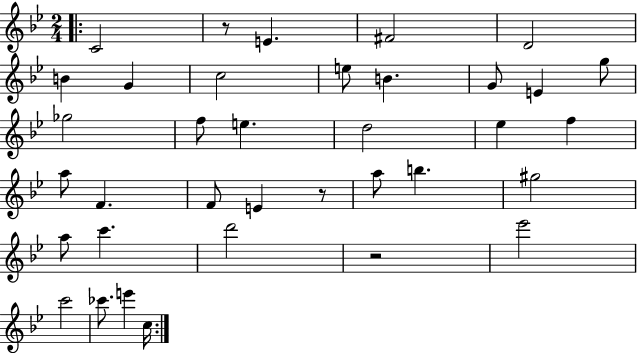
{
  \clef treble
  \numericTimeSignature
  \time 2/4
  \key bes \major
  \repeat volta 2 { \bar ".|:" c'2 | r8 e'4. | fis'2 | d'2 | \break b'4 g'4 | c''2 | e''8 b'4. | g'8 e'4 g''8 | \break ges''2 | f''8 e''4. | d''2 | ees''4 f''4 | \break a''8 f'4. | f'8 e'4 r8 | a''8 b''4. | gis''2 | \break a''8 c'''4. | d'''2 | r2 | ees'''2 | \break c'''2 | ces'''8. e'''4 c''16 | }
}